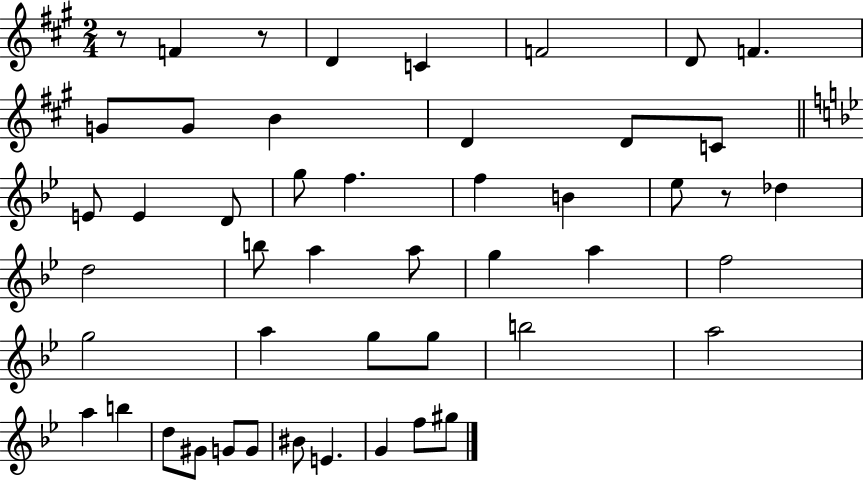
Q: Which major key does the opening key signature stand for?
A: A major